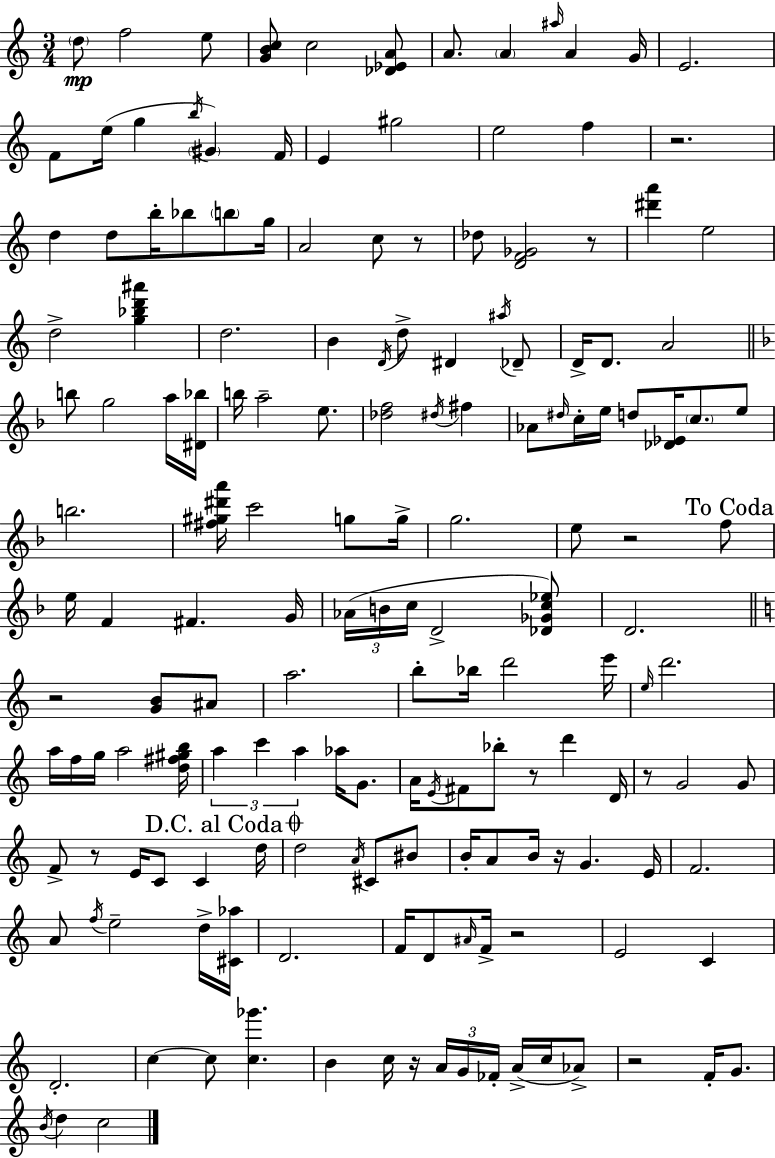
X:1
T:
M:3/4
L:1/8
K:C
!mp!d f4 e | [GBc] c4 [_D_EA] | A3/2 A2 {^a/2} =A2 G/2 | E6 |
F (e/2 g2 {/b/2} ^G2) F/2 | E2 ^g4 | e4 f2 | z6 |
d2 d .b/2 _b =b g/2 | A4 c z | _d [=DF_G]4 z | [^d'a']2 e4 |
!accent!d4 [g_bd'^a']2 | d6 | B2 {/D/2} !accent!d ^D2 {/^a/2} !tenuto!_D | !accent!D/2 D3/2 A4 ||
K:Dm
=b g4 a/2 [^D_b]/2 | =b/2 !tenuto!a4 e3/2 | [_df]4 {/^d/2} ^f2 | _A {^d/2} .c/2 e/2 =d [_D_E]/2 c3/2 =e |
=b6 | [^f^g^d'a']/2 c'4 =g !accent!=g/2 | g6 | e z4 f "^To Coda"|
e/2 F2 ^F3 G/2 | (3(_A/2 =B/2 c/2 !accent!D4 [_D_Gc_e]) | D6 ||
K:Am
z4 [GB] ^A | a6 | .b _b/2 d'4 e'/2 | {e/2} d'6 |
a/2 f/2 g/2 a4 [d^f^gb]/2 | (3a2 c'2 a2 _a/2 G3/2 | A/2 {/E/2} ^F ._b z d'2 D/2 | z G4 G |
!accent!F z E/2 C C2 d/2 "^D.C. al Coda"| !coda!d4 {/A/2} ^C ^B | .B/2 A B/2 z/2 G3 E/2 | F6 |
A {/f/2} !tenuto!e4 !accent!d/2 [^C_a]/2 | D6 | F/2 D {^A/2} !accent!F/2 z4 | E4 C2 |
.D6 | c2- c [c_g']3 | B2 c/2 z/2 (3A/2 G/2 ._F/2 (!accent!A/2 c/2 !accent!_A) | z4 .F/2 G3/2 |
{/B/2} d2 c4 |]